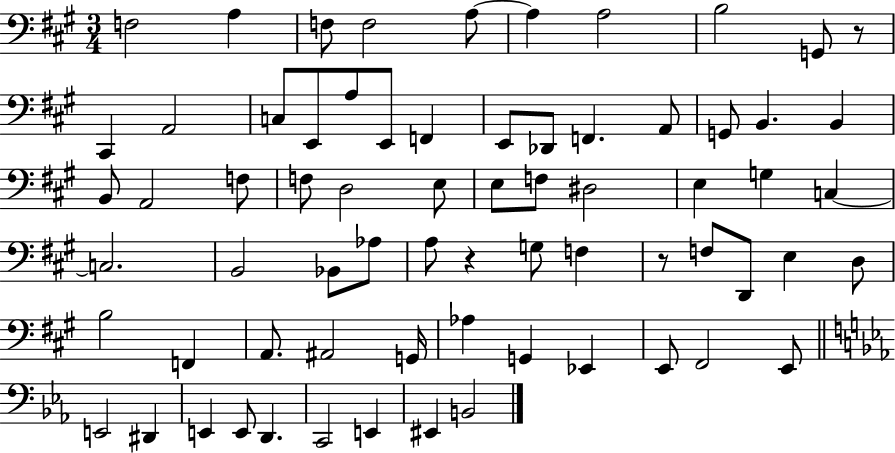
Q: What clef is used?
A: bass